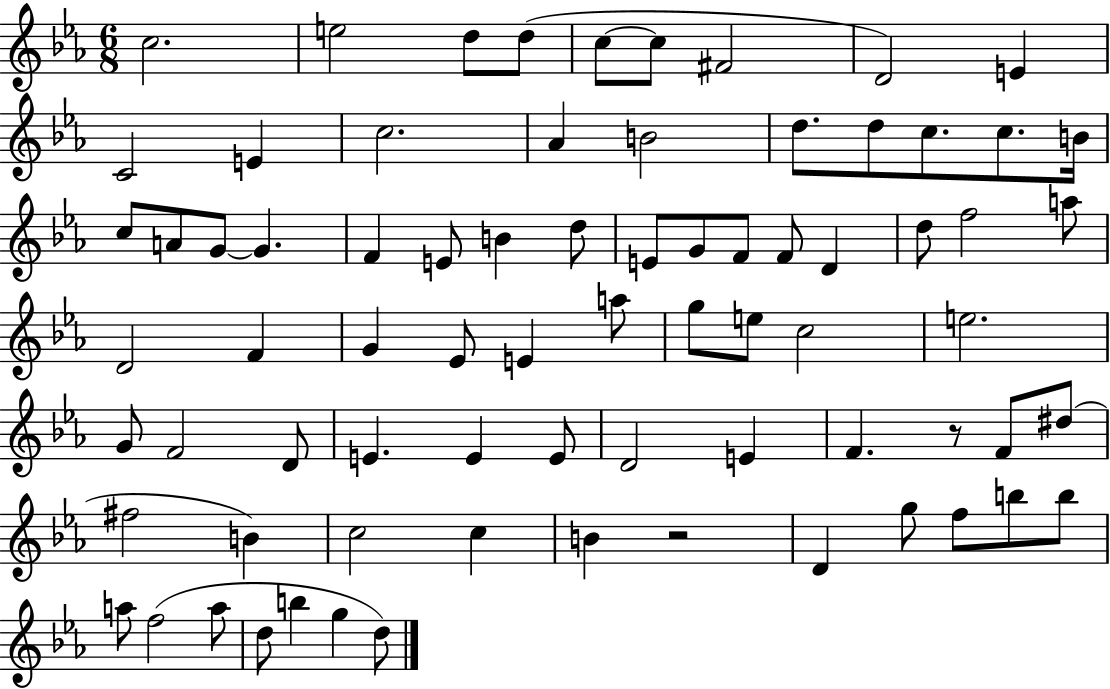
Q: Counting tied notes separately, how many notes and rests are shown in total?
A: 75